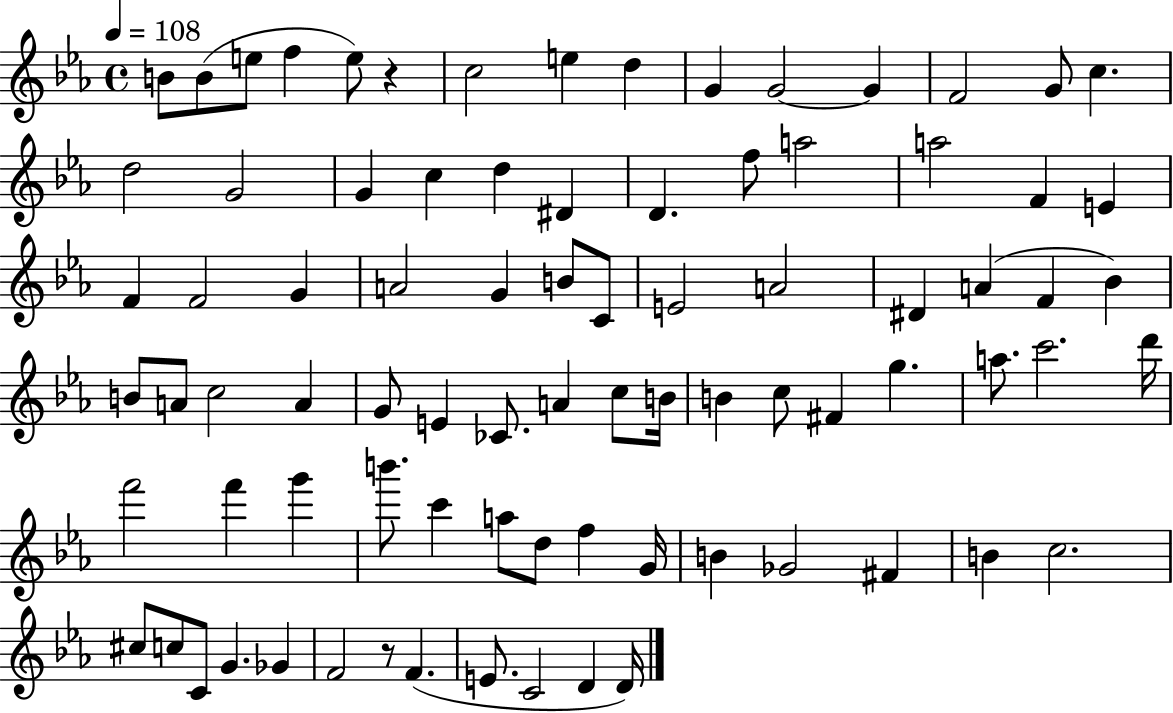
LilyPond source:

{
  \clef treble
  \time 4/4
  \defaultTimeSignature
  \key ees \major
  \tempo 4 = 108
  b'8 b'8( e''8 f''4 e''8) r4 | c''2 e''4 d''4 | g'4 g'2~ g'4 | f'2 g'8 c''4. | \break d''2 g'2 | g'4 c''4 d''4 dis'4 | d'4. f''8 a''2 | a''2 f'4 e'4 | \break f'4 f'2 g'4 | a'2 g'4 b'8 c'8 | e'2 a'2 | dis'4 a'4( f'4 bes'4) | \break b'8 a'8 c''2 a'4 | g'8 e'4 ces'8. a'4 c''8 b'16 | b'4 c''8 fis'4 g''4. | a''8. c'''2. d'''16 | \break f'''2 f'''4 g'''4 | b'''8. c'''4 a''8 d''8 f''4 g'16 | b'4 ges'2 fis'4 | b'4 c''2. | \break cis''8 c''8 c'8 g'4. ges'4 | f'2 r8 f'4.( | e'8. c'2 d'4 d'16) | \bar "|."
}